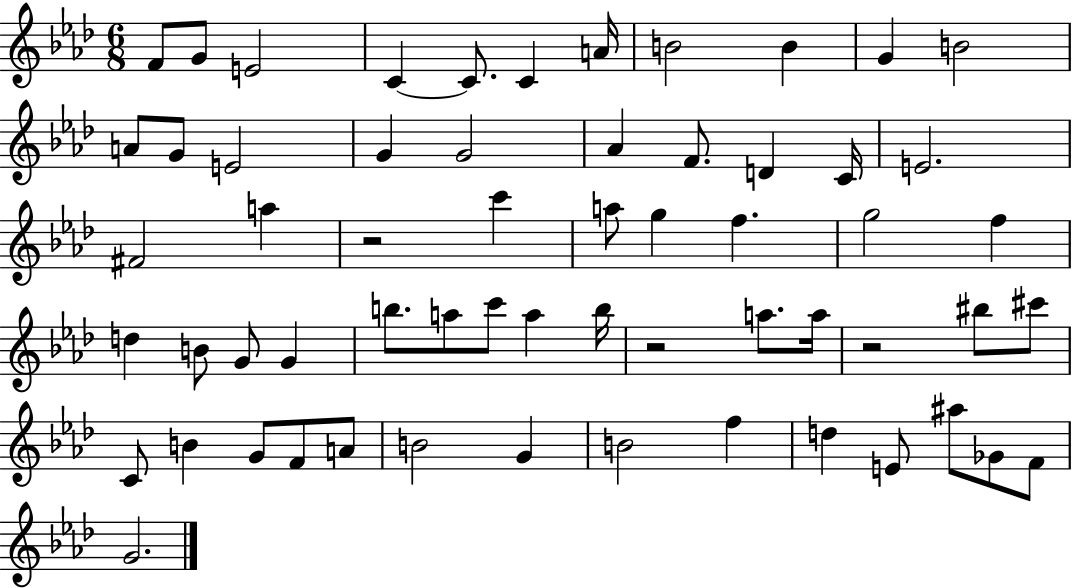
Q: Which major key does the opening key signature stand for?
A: Ab major